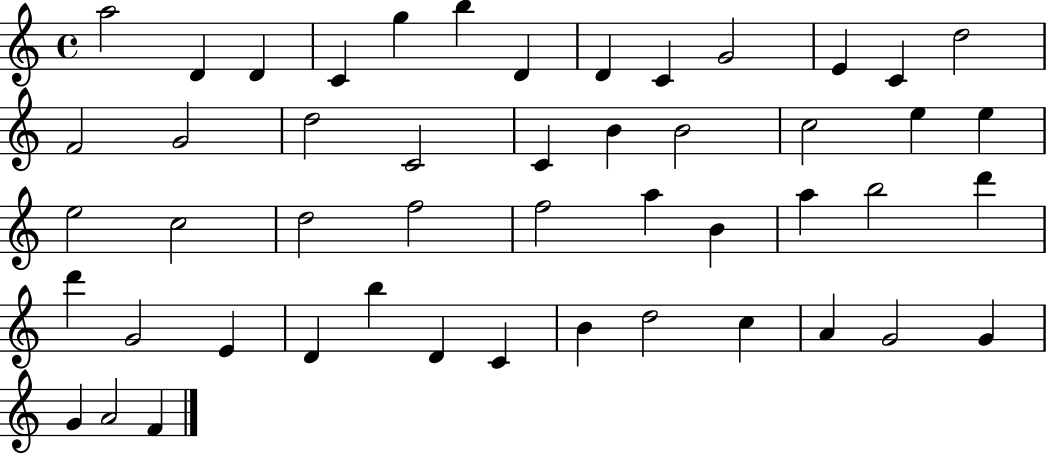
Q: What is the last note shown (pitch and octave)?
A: F4